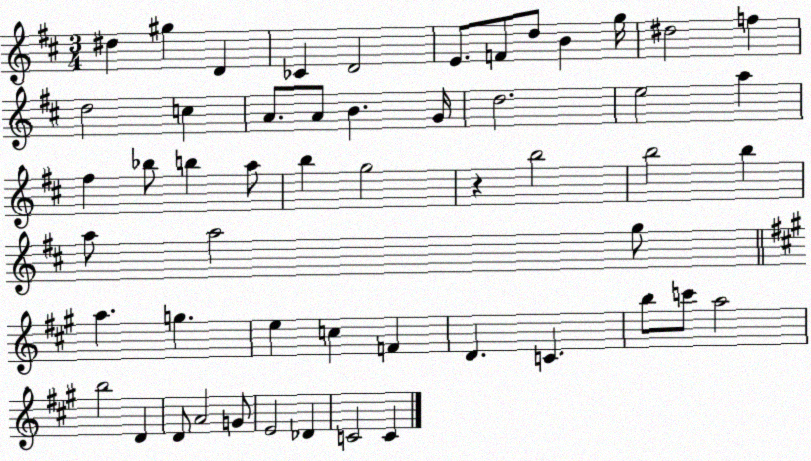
X:1
T:
M:3/4
L:1/8
K:D
^d2 ^g2 =D2 | _C2 D4 | E3/2 =F d B2 g/2 | ^d4 =f2 |
d4 =c2 | A3/2 A B3 G/2 | d6 | e4 a2 |
f2 _b =b2 a | b2 g4 | z2 b4 | b4 b2 |
a a4 g ||
K:A
a3 =g3 | e2 =c2 =F2 | D3 =C3 | b =c' a4 |
b4 D2 | D A4 =G | E4 _D2 | =C4 =C2 |]